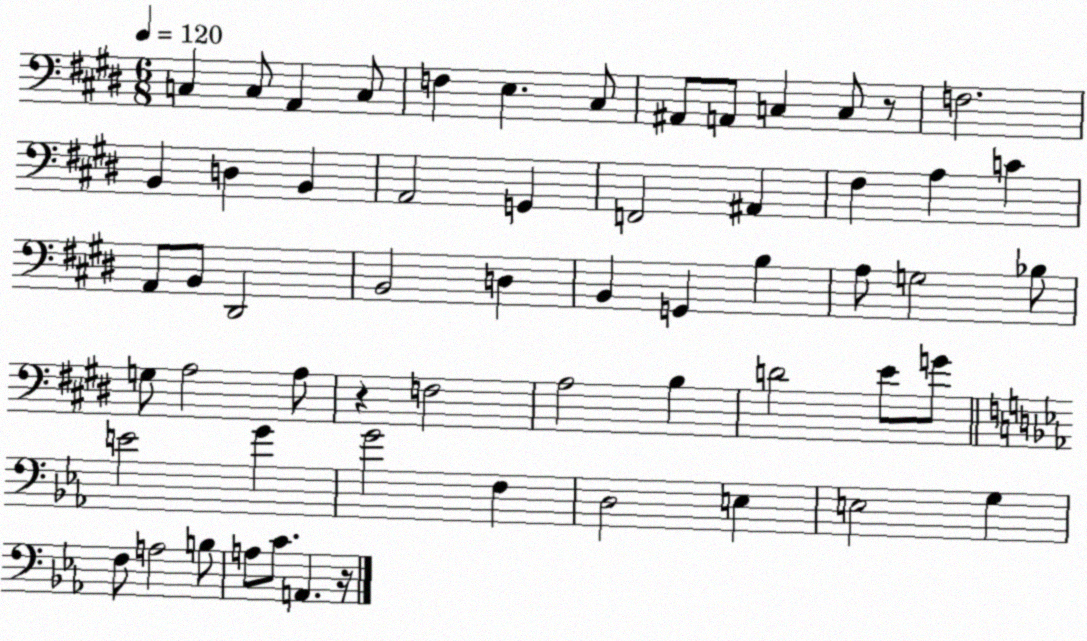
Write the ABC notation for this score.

X:1
T:
M:6/8
L:1/8
Q:1/4=120
K:E clef=bass
=C,2 =C, A,,2 =C, | =F,2 E,3 C, | ^A,, =A,, =C,2 =C, z | =F,6 |
B,,2 =D,2 B,,2 | A,,4 =G,,2 | =F,,4 ^A,,2 | F,2 A,2 =C2 |
A,, B,, D,,4 | B,,4 =D,2 | B,,2 =G,,2 B,2 | A, =G,4 _B, |
=G, A,4 A, | z2 =F,4 | A,4 B,2 | =D4 E =G ||
K:Eb clef=bass
=E4 G2 | G4 F,2 | D,4 =E,2 | =E,4 G,2 |
F, =A,4 =B, | =A, C3/2 =A,,3 z/2 |]